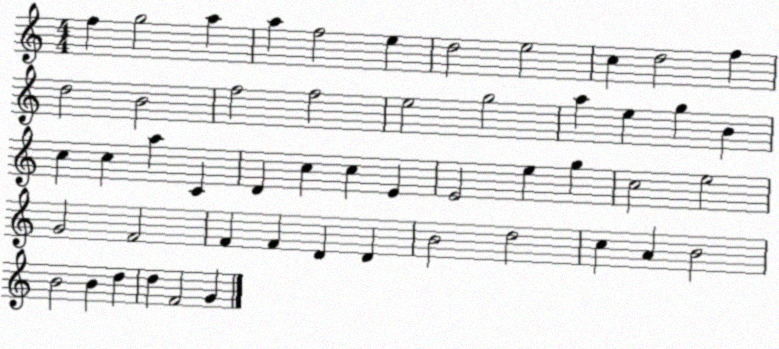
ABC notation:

X:1
T:
M:4/4
L:1/8
K:C
f2 g4 a2 | a2 f4 e2 | d4 e4 | c2 d4 f2 |
d4 B4 | f4 f4 | e4 g4 | a2 e2 g2 B2 |
c2 c2 a2 C2 | D2 c2 c2 E2 | E4 e2 g2 | c4 e4 |
G4 F4 | F2 F2 D2 D2 | B4 d4 | c2 A2 B4 |
B4 B2 d2 | d2 F4 G2 |]